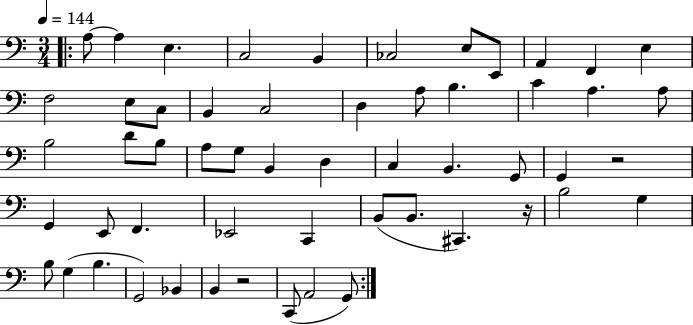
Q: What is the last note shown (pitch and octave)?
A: G2